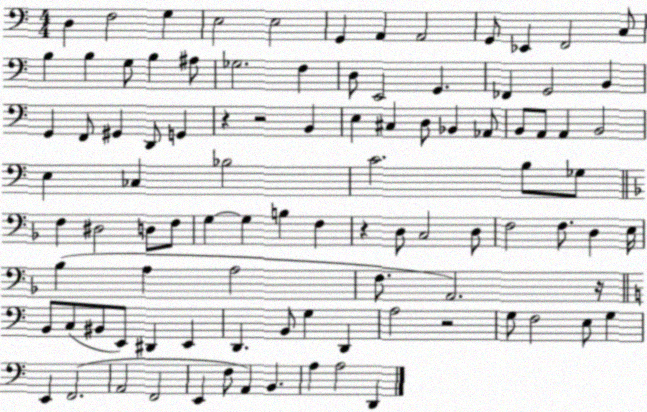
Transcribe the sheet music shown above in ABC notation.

X:1
T:
M:4/4
L:1/8
K:C clef=bass
D,2 F,4 G,2 | E,4 E,4 | G,,2 A,,2 A,,4 | G,, _E,,2 F,,4 C, |
B,2 B,2 G, B,2 ^A, | _G,6 F,2 | D, E,,4 G,,3 | _F,,2 G,,4 B,,2 |
G,,2 F,, ^G,,2 D,, =G,,2 | z2 z4 B,,2 | E,2 ^C,2 D, _B,,2 _A,, | B,, A,, A,,2 B,,4 |
E,2 _C,2 _B,4 | C6 B, _G, ||
K:Dm clef=bass
F,2 ^D,4 =D, F, | G,2- G,2 =B,2 F,2 | z2 D, C,4 D, | F,4 F,3/2 D,2 E,/2 |
(B,2 A,2 A,4 | F,3/2 A,,6) z/2 ||
K:C clef=bass
B,, (C, ^B,, E,,) ^D,,2 E,,2 | D,,3 B,, G,2 D,,2 | A,4 z4 | G, F,4 E, G,2 |
E,,2 (F,,6 | A,,4 F,,4 | E,,2 F, A,,2) B,,3 | A,2 A,4 D,,2 |]